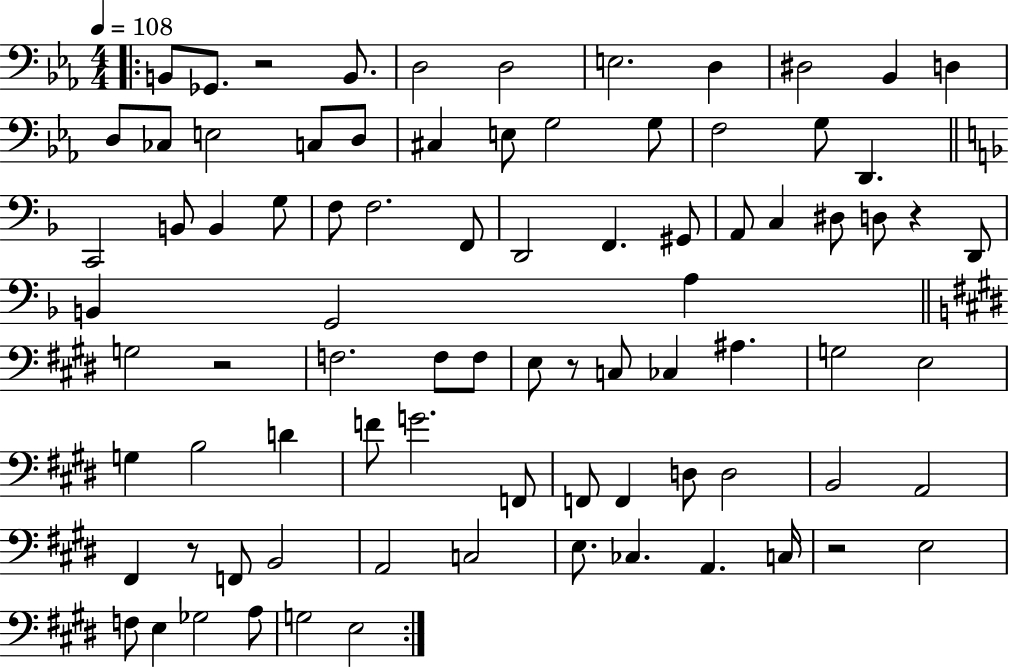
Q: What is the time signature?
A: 4/4